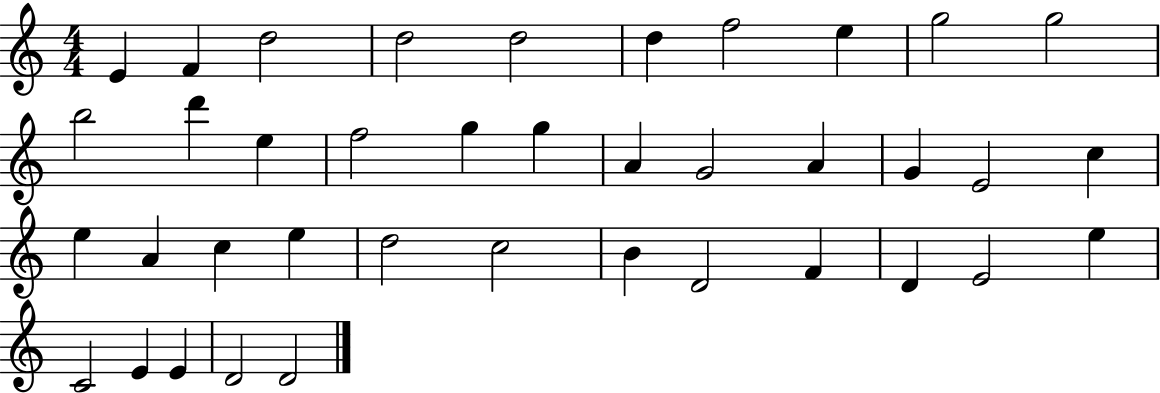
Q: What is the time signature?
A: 4/4